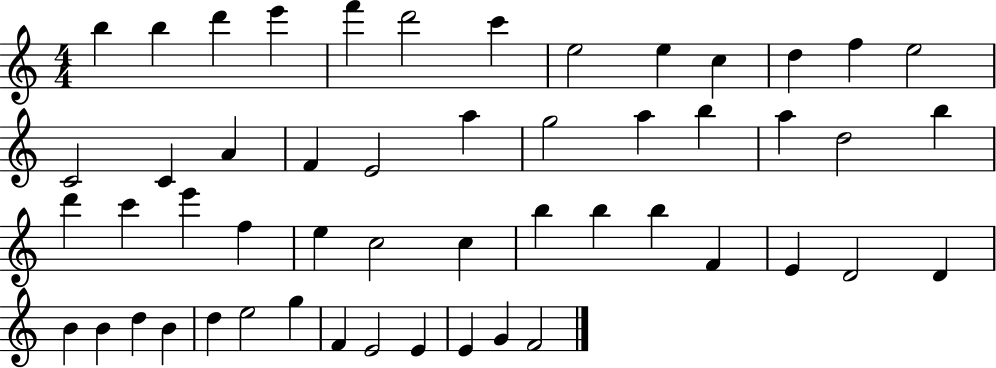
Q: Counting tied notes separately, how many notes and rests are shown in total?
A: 52